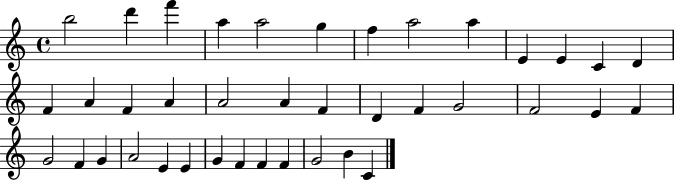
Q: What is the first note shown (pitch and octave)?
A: B5